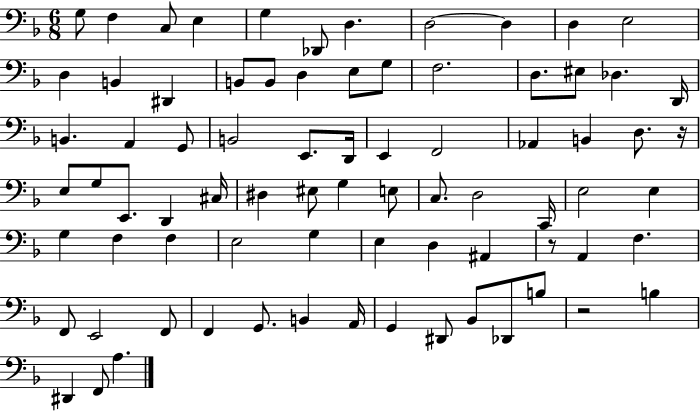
{
  \clef bass
  \numericTimeSignature
  \time 6/8
  \key f \major
  g8 f4 c8 e4 | g4 des,8 d4. | d2~ d4 | d4 e2 | \break d4 b,4 dis,4 | b,8 b,8 d4 e8 g8 | f2. | d8. eis8 des4. d,16 | \break b,4. a,4 g,8 | b,2 e,8. d,16 | e,4 f,2 | aes,4 b,4 d8. r16 | \break e8 g8 e,8. d,4 cis16 | dis4 eis8 g4 e8 | c8. d2 c,16 | e2 e4 | \break g4 f4 f4 | e2 g4 | e4 d4 ais,4 | r8 a,4 f4. | \break f,8 e,2 f,8 | f,4 g,8. b,4 a,16 | g,4 dis,8 bes,8 des,8 b8 | r2 b4 | \break dis,4 f,8 a4. | \bar "|."
}